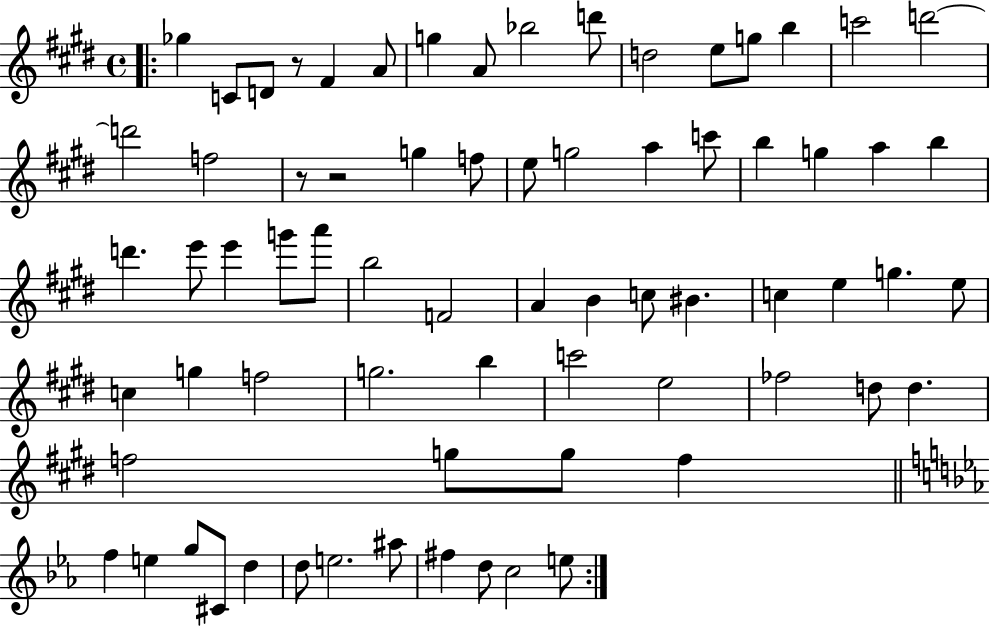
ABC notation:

X:1
T:
M:C
L:1/8
K:E
|: _g2 =C =D z F2 A | =g2 A _b4 =d' | =d4 e =g b2 | =c'4 =d'4- |
=d'4 =f4 | z z4 =g2 =f | e =g4 a2 =c' | b2 =g2 a2 b2 |
=d'3 e' e'2 =g' a' | b4 =F4 | A2 B2 =c ^B3 | =c2 e2 =g3 e |
=c2 =g2 =f4 | =g6 b2 | =c'4 e4 | _f4 =d =d3 |
=f4 =g =g =f2 ||
K:Cm
f2 =e2 g ^C d2 | d =e6 ^a | ^f2 d c4 =e :|